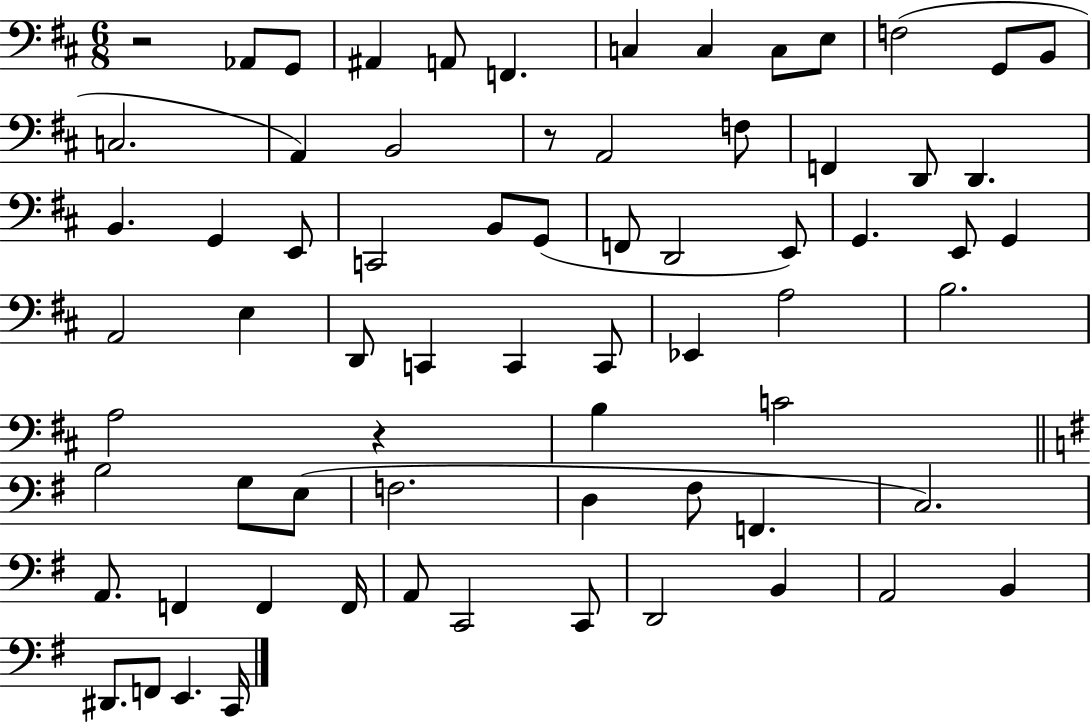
{
  \clef bass
  \numericTimeSignature
  \time 6/8
  \key d \major
  r2 aes,8 g,8 | ais,4 a,8 f,4. | c4 c4 c8 e8 | f2( g,8 b,8 | \break c2. | a,4) b,2 | r8 a,2 f8 | f,4 d,8 d,4. | \break b,4. g,4 e,8 | c,2 b,8 g,8( | f,8 d,2 e,8) | g,4. e,8 g,4 | \break a,2 e4 | d,8 c,4 c,4 c,8 | ees,4 a2 | b2. | \break a2 r4 | b4 c'2 | \bar "||" \break \key g \major b2 g8 e8( | f2. | d4 fis8 f,4. | c2.) | \break a,8. f,4 f,4 f,16 | a,8 c,2 c,8 | d,2 b,4 | a,2 b,4 | \break dis,8. f,8 e,4. c,16 | \bar "|."
}